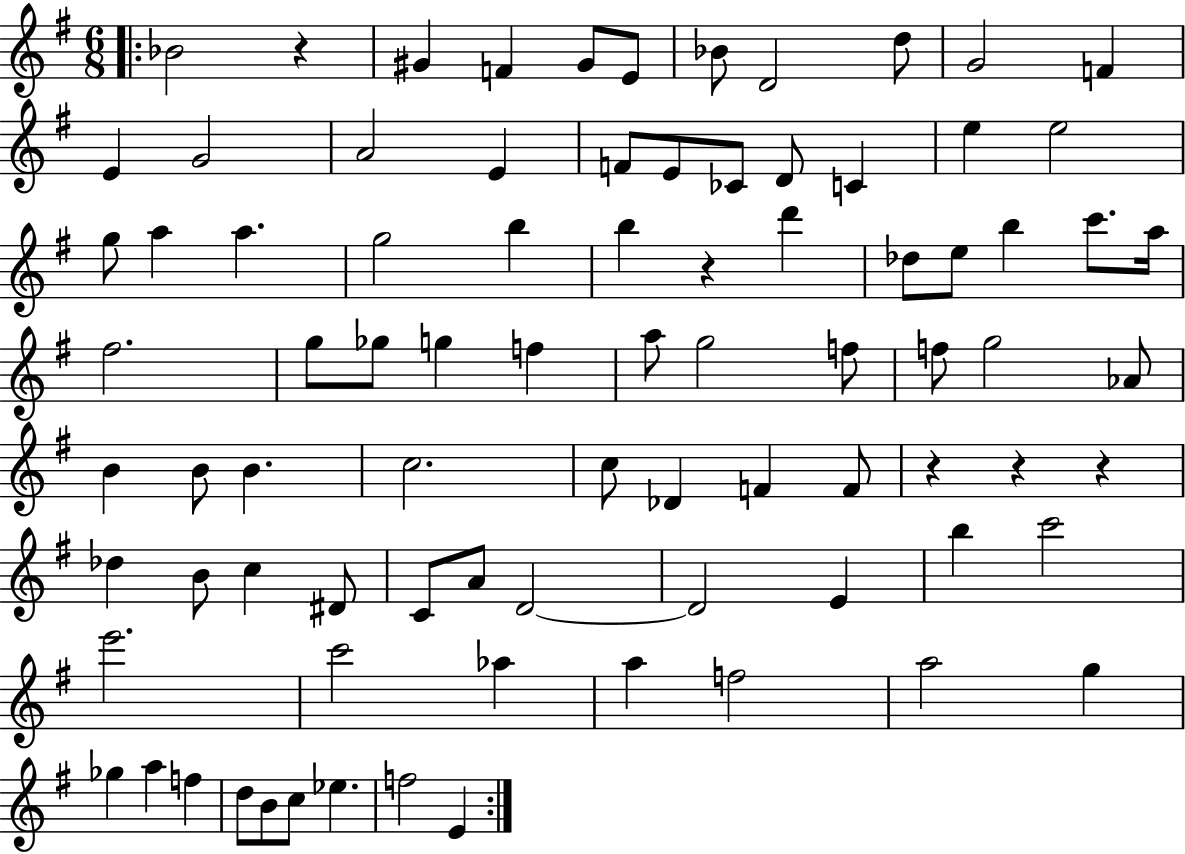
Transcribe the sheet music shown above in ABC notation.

X:1
T:
M:6/8
L:1/8
K:G
|: _B4 z2 | ^G2 =F2 ^G E | _B D4 d | G4 =F2 |
E2 G4 | A4 E2 | =F E _C D =C2 | e2 e4 |
g a2 a3 | g4 b2 | b2 z2 d'2 | _d e b2 c'3/2 a/2 |
f6 | g _g =g2 =f2 | a g4 =f | =f g4 _A |
B2 B B3 | c6 | c _D2 =F2 =F | z2 z2 z2 |
_d2 B c2 ^D | C A D4- | D4 E2 | b2 c'4 |
e'6 | c'4 _a2 | a2 =f4 | a4 g2 |
_g2 a2 =f2 | d B c _e3 | =f4 E2 :|